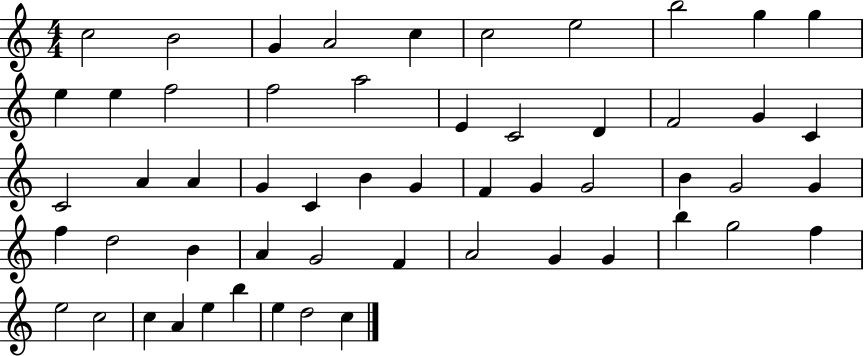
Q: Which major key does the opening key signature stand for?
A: C major